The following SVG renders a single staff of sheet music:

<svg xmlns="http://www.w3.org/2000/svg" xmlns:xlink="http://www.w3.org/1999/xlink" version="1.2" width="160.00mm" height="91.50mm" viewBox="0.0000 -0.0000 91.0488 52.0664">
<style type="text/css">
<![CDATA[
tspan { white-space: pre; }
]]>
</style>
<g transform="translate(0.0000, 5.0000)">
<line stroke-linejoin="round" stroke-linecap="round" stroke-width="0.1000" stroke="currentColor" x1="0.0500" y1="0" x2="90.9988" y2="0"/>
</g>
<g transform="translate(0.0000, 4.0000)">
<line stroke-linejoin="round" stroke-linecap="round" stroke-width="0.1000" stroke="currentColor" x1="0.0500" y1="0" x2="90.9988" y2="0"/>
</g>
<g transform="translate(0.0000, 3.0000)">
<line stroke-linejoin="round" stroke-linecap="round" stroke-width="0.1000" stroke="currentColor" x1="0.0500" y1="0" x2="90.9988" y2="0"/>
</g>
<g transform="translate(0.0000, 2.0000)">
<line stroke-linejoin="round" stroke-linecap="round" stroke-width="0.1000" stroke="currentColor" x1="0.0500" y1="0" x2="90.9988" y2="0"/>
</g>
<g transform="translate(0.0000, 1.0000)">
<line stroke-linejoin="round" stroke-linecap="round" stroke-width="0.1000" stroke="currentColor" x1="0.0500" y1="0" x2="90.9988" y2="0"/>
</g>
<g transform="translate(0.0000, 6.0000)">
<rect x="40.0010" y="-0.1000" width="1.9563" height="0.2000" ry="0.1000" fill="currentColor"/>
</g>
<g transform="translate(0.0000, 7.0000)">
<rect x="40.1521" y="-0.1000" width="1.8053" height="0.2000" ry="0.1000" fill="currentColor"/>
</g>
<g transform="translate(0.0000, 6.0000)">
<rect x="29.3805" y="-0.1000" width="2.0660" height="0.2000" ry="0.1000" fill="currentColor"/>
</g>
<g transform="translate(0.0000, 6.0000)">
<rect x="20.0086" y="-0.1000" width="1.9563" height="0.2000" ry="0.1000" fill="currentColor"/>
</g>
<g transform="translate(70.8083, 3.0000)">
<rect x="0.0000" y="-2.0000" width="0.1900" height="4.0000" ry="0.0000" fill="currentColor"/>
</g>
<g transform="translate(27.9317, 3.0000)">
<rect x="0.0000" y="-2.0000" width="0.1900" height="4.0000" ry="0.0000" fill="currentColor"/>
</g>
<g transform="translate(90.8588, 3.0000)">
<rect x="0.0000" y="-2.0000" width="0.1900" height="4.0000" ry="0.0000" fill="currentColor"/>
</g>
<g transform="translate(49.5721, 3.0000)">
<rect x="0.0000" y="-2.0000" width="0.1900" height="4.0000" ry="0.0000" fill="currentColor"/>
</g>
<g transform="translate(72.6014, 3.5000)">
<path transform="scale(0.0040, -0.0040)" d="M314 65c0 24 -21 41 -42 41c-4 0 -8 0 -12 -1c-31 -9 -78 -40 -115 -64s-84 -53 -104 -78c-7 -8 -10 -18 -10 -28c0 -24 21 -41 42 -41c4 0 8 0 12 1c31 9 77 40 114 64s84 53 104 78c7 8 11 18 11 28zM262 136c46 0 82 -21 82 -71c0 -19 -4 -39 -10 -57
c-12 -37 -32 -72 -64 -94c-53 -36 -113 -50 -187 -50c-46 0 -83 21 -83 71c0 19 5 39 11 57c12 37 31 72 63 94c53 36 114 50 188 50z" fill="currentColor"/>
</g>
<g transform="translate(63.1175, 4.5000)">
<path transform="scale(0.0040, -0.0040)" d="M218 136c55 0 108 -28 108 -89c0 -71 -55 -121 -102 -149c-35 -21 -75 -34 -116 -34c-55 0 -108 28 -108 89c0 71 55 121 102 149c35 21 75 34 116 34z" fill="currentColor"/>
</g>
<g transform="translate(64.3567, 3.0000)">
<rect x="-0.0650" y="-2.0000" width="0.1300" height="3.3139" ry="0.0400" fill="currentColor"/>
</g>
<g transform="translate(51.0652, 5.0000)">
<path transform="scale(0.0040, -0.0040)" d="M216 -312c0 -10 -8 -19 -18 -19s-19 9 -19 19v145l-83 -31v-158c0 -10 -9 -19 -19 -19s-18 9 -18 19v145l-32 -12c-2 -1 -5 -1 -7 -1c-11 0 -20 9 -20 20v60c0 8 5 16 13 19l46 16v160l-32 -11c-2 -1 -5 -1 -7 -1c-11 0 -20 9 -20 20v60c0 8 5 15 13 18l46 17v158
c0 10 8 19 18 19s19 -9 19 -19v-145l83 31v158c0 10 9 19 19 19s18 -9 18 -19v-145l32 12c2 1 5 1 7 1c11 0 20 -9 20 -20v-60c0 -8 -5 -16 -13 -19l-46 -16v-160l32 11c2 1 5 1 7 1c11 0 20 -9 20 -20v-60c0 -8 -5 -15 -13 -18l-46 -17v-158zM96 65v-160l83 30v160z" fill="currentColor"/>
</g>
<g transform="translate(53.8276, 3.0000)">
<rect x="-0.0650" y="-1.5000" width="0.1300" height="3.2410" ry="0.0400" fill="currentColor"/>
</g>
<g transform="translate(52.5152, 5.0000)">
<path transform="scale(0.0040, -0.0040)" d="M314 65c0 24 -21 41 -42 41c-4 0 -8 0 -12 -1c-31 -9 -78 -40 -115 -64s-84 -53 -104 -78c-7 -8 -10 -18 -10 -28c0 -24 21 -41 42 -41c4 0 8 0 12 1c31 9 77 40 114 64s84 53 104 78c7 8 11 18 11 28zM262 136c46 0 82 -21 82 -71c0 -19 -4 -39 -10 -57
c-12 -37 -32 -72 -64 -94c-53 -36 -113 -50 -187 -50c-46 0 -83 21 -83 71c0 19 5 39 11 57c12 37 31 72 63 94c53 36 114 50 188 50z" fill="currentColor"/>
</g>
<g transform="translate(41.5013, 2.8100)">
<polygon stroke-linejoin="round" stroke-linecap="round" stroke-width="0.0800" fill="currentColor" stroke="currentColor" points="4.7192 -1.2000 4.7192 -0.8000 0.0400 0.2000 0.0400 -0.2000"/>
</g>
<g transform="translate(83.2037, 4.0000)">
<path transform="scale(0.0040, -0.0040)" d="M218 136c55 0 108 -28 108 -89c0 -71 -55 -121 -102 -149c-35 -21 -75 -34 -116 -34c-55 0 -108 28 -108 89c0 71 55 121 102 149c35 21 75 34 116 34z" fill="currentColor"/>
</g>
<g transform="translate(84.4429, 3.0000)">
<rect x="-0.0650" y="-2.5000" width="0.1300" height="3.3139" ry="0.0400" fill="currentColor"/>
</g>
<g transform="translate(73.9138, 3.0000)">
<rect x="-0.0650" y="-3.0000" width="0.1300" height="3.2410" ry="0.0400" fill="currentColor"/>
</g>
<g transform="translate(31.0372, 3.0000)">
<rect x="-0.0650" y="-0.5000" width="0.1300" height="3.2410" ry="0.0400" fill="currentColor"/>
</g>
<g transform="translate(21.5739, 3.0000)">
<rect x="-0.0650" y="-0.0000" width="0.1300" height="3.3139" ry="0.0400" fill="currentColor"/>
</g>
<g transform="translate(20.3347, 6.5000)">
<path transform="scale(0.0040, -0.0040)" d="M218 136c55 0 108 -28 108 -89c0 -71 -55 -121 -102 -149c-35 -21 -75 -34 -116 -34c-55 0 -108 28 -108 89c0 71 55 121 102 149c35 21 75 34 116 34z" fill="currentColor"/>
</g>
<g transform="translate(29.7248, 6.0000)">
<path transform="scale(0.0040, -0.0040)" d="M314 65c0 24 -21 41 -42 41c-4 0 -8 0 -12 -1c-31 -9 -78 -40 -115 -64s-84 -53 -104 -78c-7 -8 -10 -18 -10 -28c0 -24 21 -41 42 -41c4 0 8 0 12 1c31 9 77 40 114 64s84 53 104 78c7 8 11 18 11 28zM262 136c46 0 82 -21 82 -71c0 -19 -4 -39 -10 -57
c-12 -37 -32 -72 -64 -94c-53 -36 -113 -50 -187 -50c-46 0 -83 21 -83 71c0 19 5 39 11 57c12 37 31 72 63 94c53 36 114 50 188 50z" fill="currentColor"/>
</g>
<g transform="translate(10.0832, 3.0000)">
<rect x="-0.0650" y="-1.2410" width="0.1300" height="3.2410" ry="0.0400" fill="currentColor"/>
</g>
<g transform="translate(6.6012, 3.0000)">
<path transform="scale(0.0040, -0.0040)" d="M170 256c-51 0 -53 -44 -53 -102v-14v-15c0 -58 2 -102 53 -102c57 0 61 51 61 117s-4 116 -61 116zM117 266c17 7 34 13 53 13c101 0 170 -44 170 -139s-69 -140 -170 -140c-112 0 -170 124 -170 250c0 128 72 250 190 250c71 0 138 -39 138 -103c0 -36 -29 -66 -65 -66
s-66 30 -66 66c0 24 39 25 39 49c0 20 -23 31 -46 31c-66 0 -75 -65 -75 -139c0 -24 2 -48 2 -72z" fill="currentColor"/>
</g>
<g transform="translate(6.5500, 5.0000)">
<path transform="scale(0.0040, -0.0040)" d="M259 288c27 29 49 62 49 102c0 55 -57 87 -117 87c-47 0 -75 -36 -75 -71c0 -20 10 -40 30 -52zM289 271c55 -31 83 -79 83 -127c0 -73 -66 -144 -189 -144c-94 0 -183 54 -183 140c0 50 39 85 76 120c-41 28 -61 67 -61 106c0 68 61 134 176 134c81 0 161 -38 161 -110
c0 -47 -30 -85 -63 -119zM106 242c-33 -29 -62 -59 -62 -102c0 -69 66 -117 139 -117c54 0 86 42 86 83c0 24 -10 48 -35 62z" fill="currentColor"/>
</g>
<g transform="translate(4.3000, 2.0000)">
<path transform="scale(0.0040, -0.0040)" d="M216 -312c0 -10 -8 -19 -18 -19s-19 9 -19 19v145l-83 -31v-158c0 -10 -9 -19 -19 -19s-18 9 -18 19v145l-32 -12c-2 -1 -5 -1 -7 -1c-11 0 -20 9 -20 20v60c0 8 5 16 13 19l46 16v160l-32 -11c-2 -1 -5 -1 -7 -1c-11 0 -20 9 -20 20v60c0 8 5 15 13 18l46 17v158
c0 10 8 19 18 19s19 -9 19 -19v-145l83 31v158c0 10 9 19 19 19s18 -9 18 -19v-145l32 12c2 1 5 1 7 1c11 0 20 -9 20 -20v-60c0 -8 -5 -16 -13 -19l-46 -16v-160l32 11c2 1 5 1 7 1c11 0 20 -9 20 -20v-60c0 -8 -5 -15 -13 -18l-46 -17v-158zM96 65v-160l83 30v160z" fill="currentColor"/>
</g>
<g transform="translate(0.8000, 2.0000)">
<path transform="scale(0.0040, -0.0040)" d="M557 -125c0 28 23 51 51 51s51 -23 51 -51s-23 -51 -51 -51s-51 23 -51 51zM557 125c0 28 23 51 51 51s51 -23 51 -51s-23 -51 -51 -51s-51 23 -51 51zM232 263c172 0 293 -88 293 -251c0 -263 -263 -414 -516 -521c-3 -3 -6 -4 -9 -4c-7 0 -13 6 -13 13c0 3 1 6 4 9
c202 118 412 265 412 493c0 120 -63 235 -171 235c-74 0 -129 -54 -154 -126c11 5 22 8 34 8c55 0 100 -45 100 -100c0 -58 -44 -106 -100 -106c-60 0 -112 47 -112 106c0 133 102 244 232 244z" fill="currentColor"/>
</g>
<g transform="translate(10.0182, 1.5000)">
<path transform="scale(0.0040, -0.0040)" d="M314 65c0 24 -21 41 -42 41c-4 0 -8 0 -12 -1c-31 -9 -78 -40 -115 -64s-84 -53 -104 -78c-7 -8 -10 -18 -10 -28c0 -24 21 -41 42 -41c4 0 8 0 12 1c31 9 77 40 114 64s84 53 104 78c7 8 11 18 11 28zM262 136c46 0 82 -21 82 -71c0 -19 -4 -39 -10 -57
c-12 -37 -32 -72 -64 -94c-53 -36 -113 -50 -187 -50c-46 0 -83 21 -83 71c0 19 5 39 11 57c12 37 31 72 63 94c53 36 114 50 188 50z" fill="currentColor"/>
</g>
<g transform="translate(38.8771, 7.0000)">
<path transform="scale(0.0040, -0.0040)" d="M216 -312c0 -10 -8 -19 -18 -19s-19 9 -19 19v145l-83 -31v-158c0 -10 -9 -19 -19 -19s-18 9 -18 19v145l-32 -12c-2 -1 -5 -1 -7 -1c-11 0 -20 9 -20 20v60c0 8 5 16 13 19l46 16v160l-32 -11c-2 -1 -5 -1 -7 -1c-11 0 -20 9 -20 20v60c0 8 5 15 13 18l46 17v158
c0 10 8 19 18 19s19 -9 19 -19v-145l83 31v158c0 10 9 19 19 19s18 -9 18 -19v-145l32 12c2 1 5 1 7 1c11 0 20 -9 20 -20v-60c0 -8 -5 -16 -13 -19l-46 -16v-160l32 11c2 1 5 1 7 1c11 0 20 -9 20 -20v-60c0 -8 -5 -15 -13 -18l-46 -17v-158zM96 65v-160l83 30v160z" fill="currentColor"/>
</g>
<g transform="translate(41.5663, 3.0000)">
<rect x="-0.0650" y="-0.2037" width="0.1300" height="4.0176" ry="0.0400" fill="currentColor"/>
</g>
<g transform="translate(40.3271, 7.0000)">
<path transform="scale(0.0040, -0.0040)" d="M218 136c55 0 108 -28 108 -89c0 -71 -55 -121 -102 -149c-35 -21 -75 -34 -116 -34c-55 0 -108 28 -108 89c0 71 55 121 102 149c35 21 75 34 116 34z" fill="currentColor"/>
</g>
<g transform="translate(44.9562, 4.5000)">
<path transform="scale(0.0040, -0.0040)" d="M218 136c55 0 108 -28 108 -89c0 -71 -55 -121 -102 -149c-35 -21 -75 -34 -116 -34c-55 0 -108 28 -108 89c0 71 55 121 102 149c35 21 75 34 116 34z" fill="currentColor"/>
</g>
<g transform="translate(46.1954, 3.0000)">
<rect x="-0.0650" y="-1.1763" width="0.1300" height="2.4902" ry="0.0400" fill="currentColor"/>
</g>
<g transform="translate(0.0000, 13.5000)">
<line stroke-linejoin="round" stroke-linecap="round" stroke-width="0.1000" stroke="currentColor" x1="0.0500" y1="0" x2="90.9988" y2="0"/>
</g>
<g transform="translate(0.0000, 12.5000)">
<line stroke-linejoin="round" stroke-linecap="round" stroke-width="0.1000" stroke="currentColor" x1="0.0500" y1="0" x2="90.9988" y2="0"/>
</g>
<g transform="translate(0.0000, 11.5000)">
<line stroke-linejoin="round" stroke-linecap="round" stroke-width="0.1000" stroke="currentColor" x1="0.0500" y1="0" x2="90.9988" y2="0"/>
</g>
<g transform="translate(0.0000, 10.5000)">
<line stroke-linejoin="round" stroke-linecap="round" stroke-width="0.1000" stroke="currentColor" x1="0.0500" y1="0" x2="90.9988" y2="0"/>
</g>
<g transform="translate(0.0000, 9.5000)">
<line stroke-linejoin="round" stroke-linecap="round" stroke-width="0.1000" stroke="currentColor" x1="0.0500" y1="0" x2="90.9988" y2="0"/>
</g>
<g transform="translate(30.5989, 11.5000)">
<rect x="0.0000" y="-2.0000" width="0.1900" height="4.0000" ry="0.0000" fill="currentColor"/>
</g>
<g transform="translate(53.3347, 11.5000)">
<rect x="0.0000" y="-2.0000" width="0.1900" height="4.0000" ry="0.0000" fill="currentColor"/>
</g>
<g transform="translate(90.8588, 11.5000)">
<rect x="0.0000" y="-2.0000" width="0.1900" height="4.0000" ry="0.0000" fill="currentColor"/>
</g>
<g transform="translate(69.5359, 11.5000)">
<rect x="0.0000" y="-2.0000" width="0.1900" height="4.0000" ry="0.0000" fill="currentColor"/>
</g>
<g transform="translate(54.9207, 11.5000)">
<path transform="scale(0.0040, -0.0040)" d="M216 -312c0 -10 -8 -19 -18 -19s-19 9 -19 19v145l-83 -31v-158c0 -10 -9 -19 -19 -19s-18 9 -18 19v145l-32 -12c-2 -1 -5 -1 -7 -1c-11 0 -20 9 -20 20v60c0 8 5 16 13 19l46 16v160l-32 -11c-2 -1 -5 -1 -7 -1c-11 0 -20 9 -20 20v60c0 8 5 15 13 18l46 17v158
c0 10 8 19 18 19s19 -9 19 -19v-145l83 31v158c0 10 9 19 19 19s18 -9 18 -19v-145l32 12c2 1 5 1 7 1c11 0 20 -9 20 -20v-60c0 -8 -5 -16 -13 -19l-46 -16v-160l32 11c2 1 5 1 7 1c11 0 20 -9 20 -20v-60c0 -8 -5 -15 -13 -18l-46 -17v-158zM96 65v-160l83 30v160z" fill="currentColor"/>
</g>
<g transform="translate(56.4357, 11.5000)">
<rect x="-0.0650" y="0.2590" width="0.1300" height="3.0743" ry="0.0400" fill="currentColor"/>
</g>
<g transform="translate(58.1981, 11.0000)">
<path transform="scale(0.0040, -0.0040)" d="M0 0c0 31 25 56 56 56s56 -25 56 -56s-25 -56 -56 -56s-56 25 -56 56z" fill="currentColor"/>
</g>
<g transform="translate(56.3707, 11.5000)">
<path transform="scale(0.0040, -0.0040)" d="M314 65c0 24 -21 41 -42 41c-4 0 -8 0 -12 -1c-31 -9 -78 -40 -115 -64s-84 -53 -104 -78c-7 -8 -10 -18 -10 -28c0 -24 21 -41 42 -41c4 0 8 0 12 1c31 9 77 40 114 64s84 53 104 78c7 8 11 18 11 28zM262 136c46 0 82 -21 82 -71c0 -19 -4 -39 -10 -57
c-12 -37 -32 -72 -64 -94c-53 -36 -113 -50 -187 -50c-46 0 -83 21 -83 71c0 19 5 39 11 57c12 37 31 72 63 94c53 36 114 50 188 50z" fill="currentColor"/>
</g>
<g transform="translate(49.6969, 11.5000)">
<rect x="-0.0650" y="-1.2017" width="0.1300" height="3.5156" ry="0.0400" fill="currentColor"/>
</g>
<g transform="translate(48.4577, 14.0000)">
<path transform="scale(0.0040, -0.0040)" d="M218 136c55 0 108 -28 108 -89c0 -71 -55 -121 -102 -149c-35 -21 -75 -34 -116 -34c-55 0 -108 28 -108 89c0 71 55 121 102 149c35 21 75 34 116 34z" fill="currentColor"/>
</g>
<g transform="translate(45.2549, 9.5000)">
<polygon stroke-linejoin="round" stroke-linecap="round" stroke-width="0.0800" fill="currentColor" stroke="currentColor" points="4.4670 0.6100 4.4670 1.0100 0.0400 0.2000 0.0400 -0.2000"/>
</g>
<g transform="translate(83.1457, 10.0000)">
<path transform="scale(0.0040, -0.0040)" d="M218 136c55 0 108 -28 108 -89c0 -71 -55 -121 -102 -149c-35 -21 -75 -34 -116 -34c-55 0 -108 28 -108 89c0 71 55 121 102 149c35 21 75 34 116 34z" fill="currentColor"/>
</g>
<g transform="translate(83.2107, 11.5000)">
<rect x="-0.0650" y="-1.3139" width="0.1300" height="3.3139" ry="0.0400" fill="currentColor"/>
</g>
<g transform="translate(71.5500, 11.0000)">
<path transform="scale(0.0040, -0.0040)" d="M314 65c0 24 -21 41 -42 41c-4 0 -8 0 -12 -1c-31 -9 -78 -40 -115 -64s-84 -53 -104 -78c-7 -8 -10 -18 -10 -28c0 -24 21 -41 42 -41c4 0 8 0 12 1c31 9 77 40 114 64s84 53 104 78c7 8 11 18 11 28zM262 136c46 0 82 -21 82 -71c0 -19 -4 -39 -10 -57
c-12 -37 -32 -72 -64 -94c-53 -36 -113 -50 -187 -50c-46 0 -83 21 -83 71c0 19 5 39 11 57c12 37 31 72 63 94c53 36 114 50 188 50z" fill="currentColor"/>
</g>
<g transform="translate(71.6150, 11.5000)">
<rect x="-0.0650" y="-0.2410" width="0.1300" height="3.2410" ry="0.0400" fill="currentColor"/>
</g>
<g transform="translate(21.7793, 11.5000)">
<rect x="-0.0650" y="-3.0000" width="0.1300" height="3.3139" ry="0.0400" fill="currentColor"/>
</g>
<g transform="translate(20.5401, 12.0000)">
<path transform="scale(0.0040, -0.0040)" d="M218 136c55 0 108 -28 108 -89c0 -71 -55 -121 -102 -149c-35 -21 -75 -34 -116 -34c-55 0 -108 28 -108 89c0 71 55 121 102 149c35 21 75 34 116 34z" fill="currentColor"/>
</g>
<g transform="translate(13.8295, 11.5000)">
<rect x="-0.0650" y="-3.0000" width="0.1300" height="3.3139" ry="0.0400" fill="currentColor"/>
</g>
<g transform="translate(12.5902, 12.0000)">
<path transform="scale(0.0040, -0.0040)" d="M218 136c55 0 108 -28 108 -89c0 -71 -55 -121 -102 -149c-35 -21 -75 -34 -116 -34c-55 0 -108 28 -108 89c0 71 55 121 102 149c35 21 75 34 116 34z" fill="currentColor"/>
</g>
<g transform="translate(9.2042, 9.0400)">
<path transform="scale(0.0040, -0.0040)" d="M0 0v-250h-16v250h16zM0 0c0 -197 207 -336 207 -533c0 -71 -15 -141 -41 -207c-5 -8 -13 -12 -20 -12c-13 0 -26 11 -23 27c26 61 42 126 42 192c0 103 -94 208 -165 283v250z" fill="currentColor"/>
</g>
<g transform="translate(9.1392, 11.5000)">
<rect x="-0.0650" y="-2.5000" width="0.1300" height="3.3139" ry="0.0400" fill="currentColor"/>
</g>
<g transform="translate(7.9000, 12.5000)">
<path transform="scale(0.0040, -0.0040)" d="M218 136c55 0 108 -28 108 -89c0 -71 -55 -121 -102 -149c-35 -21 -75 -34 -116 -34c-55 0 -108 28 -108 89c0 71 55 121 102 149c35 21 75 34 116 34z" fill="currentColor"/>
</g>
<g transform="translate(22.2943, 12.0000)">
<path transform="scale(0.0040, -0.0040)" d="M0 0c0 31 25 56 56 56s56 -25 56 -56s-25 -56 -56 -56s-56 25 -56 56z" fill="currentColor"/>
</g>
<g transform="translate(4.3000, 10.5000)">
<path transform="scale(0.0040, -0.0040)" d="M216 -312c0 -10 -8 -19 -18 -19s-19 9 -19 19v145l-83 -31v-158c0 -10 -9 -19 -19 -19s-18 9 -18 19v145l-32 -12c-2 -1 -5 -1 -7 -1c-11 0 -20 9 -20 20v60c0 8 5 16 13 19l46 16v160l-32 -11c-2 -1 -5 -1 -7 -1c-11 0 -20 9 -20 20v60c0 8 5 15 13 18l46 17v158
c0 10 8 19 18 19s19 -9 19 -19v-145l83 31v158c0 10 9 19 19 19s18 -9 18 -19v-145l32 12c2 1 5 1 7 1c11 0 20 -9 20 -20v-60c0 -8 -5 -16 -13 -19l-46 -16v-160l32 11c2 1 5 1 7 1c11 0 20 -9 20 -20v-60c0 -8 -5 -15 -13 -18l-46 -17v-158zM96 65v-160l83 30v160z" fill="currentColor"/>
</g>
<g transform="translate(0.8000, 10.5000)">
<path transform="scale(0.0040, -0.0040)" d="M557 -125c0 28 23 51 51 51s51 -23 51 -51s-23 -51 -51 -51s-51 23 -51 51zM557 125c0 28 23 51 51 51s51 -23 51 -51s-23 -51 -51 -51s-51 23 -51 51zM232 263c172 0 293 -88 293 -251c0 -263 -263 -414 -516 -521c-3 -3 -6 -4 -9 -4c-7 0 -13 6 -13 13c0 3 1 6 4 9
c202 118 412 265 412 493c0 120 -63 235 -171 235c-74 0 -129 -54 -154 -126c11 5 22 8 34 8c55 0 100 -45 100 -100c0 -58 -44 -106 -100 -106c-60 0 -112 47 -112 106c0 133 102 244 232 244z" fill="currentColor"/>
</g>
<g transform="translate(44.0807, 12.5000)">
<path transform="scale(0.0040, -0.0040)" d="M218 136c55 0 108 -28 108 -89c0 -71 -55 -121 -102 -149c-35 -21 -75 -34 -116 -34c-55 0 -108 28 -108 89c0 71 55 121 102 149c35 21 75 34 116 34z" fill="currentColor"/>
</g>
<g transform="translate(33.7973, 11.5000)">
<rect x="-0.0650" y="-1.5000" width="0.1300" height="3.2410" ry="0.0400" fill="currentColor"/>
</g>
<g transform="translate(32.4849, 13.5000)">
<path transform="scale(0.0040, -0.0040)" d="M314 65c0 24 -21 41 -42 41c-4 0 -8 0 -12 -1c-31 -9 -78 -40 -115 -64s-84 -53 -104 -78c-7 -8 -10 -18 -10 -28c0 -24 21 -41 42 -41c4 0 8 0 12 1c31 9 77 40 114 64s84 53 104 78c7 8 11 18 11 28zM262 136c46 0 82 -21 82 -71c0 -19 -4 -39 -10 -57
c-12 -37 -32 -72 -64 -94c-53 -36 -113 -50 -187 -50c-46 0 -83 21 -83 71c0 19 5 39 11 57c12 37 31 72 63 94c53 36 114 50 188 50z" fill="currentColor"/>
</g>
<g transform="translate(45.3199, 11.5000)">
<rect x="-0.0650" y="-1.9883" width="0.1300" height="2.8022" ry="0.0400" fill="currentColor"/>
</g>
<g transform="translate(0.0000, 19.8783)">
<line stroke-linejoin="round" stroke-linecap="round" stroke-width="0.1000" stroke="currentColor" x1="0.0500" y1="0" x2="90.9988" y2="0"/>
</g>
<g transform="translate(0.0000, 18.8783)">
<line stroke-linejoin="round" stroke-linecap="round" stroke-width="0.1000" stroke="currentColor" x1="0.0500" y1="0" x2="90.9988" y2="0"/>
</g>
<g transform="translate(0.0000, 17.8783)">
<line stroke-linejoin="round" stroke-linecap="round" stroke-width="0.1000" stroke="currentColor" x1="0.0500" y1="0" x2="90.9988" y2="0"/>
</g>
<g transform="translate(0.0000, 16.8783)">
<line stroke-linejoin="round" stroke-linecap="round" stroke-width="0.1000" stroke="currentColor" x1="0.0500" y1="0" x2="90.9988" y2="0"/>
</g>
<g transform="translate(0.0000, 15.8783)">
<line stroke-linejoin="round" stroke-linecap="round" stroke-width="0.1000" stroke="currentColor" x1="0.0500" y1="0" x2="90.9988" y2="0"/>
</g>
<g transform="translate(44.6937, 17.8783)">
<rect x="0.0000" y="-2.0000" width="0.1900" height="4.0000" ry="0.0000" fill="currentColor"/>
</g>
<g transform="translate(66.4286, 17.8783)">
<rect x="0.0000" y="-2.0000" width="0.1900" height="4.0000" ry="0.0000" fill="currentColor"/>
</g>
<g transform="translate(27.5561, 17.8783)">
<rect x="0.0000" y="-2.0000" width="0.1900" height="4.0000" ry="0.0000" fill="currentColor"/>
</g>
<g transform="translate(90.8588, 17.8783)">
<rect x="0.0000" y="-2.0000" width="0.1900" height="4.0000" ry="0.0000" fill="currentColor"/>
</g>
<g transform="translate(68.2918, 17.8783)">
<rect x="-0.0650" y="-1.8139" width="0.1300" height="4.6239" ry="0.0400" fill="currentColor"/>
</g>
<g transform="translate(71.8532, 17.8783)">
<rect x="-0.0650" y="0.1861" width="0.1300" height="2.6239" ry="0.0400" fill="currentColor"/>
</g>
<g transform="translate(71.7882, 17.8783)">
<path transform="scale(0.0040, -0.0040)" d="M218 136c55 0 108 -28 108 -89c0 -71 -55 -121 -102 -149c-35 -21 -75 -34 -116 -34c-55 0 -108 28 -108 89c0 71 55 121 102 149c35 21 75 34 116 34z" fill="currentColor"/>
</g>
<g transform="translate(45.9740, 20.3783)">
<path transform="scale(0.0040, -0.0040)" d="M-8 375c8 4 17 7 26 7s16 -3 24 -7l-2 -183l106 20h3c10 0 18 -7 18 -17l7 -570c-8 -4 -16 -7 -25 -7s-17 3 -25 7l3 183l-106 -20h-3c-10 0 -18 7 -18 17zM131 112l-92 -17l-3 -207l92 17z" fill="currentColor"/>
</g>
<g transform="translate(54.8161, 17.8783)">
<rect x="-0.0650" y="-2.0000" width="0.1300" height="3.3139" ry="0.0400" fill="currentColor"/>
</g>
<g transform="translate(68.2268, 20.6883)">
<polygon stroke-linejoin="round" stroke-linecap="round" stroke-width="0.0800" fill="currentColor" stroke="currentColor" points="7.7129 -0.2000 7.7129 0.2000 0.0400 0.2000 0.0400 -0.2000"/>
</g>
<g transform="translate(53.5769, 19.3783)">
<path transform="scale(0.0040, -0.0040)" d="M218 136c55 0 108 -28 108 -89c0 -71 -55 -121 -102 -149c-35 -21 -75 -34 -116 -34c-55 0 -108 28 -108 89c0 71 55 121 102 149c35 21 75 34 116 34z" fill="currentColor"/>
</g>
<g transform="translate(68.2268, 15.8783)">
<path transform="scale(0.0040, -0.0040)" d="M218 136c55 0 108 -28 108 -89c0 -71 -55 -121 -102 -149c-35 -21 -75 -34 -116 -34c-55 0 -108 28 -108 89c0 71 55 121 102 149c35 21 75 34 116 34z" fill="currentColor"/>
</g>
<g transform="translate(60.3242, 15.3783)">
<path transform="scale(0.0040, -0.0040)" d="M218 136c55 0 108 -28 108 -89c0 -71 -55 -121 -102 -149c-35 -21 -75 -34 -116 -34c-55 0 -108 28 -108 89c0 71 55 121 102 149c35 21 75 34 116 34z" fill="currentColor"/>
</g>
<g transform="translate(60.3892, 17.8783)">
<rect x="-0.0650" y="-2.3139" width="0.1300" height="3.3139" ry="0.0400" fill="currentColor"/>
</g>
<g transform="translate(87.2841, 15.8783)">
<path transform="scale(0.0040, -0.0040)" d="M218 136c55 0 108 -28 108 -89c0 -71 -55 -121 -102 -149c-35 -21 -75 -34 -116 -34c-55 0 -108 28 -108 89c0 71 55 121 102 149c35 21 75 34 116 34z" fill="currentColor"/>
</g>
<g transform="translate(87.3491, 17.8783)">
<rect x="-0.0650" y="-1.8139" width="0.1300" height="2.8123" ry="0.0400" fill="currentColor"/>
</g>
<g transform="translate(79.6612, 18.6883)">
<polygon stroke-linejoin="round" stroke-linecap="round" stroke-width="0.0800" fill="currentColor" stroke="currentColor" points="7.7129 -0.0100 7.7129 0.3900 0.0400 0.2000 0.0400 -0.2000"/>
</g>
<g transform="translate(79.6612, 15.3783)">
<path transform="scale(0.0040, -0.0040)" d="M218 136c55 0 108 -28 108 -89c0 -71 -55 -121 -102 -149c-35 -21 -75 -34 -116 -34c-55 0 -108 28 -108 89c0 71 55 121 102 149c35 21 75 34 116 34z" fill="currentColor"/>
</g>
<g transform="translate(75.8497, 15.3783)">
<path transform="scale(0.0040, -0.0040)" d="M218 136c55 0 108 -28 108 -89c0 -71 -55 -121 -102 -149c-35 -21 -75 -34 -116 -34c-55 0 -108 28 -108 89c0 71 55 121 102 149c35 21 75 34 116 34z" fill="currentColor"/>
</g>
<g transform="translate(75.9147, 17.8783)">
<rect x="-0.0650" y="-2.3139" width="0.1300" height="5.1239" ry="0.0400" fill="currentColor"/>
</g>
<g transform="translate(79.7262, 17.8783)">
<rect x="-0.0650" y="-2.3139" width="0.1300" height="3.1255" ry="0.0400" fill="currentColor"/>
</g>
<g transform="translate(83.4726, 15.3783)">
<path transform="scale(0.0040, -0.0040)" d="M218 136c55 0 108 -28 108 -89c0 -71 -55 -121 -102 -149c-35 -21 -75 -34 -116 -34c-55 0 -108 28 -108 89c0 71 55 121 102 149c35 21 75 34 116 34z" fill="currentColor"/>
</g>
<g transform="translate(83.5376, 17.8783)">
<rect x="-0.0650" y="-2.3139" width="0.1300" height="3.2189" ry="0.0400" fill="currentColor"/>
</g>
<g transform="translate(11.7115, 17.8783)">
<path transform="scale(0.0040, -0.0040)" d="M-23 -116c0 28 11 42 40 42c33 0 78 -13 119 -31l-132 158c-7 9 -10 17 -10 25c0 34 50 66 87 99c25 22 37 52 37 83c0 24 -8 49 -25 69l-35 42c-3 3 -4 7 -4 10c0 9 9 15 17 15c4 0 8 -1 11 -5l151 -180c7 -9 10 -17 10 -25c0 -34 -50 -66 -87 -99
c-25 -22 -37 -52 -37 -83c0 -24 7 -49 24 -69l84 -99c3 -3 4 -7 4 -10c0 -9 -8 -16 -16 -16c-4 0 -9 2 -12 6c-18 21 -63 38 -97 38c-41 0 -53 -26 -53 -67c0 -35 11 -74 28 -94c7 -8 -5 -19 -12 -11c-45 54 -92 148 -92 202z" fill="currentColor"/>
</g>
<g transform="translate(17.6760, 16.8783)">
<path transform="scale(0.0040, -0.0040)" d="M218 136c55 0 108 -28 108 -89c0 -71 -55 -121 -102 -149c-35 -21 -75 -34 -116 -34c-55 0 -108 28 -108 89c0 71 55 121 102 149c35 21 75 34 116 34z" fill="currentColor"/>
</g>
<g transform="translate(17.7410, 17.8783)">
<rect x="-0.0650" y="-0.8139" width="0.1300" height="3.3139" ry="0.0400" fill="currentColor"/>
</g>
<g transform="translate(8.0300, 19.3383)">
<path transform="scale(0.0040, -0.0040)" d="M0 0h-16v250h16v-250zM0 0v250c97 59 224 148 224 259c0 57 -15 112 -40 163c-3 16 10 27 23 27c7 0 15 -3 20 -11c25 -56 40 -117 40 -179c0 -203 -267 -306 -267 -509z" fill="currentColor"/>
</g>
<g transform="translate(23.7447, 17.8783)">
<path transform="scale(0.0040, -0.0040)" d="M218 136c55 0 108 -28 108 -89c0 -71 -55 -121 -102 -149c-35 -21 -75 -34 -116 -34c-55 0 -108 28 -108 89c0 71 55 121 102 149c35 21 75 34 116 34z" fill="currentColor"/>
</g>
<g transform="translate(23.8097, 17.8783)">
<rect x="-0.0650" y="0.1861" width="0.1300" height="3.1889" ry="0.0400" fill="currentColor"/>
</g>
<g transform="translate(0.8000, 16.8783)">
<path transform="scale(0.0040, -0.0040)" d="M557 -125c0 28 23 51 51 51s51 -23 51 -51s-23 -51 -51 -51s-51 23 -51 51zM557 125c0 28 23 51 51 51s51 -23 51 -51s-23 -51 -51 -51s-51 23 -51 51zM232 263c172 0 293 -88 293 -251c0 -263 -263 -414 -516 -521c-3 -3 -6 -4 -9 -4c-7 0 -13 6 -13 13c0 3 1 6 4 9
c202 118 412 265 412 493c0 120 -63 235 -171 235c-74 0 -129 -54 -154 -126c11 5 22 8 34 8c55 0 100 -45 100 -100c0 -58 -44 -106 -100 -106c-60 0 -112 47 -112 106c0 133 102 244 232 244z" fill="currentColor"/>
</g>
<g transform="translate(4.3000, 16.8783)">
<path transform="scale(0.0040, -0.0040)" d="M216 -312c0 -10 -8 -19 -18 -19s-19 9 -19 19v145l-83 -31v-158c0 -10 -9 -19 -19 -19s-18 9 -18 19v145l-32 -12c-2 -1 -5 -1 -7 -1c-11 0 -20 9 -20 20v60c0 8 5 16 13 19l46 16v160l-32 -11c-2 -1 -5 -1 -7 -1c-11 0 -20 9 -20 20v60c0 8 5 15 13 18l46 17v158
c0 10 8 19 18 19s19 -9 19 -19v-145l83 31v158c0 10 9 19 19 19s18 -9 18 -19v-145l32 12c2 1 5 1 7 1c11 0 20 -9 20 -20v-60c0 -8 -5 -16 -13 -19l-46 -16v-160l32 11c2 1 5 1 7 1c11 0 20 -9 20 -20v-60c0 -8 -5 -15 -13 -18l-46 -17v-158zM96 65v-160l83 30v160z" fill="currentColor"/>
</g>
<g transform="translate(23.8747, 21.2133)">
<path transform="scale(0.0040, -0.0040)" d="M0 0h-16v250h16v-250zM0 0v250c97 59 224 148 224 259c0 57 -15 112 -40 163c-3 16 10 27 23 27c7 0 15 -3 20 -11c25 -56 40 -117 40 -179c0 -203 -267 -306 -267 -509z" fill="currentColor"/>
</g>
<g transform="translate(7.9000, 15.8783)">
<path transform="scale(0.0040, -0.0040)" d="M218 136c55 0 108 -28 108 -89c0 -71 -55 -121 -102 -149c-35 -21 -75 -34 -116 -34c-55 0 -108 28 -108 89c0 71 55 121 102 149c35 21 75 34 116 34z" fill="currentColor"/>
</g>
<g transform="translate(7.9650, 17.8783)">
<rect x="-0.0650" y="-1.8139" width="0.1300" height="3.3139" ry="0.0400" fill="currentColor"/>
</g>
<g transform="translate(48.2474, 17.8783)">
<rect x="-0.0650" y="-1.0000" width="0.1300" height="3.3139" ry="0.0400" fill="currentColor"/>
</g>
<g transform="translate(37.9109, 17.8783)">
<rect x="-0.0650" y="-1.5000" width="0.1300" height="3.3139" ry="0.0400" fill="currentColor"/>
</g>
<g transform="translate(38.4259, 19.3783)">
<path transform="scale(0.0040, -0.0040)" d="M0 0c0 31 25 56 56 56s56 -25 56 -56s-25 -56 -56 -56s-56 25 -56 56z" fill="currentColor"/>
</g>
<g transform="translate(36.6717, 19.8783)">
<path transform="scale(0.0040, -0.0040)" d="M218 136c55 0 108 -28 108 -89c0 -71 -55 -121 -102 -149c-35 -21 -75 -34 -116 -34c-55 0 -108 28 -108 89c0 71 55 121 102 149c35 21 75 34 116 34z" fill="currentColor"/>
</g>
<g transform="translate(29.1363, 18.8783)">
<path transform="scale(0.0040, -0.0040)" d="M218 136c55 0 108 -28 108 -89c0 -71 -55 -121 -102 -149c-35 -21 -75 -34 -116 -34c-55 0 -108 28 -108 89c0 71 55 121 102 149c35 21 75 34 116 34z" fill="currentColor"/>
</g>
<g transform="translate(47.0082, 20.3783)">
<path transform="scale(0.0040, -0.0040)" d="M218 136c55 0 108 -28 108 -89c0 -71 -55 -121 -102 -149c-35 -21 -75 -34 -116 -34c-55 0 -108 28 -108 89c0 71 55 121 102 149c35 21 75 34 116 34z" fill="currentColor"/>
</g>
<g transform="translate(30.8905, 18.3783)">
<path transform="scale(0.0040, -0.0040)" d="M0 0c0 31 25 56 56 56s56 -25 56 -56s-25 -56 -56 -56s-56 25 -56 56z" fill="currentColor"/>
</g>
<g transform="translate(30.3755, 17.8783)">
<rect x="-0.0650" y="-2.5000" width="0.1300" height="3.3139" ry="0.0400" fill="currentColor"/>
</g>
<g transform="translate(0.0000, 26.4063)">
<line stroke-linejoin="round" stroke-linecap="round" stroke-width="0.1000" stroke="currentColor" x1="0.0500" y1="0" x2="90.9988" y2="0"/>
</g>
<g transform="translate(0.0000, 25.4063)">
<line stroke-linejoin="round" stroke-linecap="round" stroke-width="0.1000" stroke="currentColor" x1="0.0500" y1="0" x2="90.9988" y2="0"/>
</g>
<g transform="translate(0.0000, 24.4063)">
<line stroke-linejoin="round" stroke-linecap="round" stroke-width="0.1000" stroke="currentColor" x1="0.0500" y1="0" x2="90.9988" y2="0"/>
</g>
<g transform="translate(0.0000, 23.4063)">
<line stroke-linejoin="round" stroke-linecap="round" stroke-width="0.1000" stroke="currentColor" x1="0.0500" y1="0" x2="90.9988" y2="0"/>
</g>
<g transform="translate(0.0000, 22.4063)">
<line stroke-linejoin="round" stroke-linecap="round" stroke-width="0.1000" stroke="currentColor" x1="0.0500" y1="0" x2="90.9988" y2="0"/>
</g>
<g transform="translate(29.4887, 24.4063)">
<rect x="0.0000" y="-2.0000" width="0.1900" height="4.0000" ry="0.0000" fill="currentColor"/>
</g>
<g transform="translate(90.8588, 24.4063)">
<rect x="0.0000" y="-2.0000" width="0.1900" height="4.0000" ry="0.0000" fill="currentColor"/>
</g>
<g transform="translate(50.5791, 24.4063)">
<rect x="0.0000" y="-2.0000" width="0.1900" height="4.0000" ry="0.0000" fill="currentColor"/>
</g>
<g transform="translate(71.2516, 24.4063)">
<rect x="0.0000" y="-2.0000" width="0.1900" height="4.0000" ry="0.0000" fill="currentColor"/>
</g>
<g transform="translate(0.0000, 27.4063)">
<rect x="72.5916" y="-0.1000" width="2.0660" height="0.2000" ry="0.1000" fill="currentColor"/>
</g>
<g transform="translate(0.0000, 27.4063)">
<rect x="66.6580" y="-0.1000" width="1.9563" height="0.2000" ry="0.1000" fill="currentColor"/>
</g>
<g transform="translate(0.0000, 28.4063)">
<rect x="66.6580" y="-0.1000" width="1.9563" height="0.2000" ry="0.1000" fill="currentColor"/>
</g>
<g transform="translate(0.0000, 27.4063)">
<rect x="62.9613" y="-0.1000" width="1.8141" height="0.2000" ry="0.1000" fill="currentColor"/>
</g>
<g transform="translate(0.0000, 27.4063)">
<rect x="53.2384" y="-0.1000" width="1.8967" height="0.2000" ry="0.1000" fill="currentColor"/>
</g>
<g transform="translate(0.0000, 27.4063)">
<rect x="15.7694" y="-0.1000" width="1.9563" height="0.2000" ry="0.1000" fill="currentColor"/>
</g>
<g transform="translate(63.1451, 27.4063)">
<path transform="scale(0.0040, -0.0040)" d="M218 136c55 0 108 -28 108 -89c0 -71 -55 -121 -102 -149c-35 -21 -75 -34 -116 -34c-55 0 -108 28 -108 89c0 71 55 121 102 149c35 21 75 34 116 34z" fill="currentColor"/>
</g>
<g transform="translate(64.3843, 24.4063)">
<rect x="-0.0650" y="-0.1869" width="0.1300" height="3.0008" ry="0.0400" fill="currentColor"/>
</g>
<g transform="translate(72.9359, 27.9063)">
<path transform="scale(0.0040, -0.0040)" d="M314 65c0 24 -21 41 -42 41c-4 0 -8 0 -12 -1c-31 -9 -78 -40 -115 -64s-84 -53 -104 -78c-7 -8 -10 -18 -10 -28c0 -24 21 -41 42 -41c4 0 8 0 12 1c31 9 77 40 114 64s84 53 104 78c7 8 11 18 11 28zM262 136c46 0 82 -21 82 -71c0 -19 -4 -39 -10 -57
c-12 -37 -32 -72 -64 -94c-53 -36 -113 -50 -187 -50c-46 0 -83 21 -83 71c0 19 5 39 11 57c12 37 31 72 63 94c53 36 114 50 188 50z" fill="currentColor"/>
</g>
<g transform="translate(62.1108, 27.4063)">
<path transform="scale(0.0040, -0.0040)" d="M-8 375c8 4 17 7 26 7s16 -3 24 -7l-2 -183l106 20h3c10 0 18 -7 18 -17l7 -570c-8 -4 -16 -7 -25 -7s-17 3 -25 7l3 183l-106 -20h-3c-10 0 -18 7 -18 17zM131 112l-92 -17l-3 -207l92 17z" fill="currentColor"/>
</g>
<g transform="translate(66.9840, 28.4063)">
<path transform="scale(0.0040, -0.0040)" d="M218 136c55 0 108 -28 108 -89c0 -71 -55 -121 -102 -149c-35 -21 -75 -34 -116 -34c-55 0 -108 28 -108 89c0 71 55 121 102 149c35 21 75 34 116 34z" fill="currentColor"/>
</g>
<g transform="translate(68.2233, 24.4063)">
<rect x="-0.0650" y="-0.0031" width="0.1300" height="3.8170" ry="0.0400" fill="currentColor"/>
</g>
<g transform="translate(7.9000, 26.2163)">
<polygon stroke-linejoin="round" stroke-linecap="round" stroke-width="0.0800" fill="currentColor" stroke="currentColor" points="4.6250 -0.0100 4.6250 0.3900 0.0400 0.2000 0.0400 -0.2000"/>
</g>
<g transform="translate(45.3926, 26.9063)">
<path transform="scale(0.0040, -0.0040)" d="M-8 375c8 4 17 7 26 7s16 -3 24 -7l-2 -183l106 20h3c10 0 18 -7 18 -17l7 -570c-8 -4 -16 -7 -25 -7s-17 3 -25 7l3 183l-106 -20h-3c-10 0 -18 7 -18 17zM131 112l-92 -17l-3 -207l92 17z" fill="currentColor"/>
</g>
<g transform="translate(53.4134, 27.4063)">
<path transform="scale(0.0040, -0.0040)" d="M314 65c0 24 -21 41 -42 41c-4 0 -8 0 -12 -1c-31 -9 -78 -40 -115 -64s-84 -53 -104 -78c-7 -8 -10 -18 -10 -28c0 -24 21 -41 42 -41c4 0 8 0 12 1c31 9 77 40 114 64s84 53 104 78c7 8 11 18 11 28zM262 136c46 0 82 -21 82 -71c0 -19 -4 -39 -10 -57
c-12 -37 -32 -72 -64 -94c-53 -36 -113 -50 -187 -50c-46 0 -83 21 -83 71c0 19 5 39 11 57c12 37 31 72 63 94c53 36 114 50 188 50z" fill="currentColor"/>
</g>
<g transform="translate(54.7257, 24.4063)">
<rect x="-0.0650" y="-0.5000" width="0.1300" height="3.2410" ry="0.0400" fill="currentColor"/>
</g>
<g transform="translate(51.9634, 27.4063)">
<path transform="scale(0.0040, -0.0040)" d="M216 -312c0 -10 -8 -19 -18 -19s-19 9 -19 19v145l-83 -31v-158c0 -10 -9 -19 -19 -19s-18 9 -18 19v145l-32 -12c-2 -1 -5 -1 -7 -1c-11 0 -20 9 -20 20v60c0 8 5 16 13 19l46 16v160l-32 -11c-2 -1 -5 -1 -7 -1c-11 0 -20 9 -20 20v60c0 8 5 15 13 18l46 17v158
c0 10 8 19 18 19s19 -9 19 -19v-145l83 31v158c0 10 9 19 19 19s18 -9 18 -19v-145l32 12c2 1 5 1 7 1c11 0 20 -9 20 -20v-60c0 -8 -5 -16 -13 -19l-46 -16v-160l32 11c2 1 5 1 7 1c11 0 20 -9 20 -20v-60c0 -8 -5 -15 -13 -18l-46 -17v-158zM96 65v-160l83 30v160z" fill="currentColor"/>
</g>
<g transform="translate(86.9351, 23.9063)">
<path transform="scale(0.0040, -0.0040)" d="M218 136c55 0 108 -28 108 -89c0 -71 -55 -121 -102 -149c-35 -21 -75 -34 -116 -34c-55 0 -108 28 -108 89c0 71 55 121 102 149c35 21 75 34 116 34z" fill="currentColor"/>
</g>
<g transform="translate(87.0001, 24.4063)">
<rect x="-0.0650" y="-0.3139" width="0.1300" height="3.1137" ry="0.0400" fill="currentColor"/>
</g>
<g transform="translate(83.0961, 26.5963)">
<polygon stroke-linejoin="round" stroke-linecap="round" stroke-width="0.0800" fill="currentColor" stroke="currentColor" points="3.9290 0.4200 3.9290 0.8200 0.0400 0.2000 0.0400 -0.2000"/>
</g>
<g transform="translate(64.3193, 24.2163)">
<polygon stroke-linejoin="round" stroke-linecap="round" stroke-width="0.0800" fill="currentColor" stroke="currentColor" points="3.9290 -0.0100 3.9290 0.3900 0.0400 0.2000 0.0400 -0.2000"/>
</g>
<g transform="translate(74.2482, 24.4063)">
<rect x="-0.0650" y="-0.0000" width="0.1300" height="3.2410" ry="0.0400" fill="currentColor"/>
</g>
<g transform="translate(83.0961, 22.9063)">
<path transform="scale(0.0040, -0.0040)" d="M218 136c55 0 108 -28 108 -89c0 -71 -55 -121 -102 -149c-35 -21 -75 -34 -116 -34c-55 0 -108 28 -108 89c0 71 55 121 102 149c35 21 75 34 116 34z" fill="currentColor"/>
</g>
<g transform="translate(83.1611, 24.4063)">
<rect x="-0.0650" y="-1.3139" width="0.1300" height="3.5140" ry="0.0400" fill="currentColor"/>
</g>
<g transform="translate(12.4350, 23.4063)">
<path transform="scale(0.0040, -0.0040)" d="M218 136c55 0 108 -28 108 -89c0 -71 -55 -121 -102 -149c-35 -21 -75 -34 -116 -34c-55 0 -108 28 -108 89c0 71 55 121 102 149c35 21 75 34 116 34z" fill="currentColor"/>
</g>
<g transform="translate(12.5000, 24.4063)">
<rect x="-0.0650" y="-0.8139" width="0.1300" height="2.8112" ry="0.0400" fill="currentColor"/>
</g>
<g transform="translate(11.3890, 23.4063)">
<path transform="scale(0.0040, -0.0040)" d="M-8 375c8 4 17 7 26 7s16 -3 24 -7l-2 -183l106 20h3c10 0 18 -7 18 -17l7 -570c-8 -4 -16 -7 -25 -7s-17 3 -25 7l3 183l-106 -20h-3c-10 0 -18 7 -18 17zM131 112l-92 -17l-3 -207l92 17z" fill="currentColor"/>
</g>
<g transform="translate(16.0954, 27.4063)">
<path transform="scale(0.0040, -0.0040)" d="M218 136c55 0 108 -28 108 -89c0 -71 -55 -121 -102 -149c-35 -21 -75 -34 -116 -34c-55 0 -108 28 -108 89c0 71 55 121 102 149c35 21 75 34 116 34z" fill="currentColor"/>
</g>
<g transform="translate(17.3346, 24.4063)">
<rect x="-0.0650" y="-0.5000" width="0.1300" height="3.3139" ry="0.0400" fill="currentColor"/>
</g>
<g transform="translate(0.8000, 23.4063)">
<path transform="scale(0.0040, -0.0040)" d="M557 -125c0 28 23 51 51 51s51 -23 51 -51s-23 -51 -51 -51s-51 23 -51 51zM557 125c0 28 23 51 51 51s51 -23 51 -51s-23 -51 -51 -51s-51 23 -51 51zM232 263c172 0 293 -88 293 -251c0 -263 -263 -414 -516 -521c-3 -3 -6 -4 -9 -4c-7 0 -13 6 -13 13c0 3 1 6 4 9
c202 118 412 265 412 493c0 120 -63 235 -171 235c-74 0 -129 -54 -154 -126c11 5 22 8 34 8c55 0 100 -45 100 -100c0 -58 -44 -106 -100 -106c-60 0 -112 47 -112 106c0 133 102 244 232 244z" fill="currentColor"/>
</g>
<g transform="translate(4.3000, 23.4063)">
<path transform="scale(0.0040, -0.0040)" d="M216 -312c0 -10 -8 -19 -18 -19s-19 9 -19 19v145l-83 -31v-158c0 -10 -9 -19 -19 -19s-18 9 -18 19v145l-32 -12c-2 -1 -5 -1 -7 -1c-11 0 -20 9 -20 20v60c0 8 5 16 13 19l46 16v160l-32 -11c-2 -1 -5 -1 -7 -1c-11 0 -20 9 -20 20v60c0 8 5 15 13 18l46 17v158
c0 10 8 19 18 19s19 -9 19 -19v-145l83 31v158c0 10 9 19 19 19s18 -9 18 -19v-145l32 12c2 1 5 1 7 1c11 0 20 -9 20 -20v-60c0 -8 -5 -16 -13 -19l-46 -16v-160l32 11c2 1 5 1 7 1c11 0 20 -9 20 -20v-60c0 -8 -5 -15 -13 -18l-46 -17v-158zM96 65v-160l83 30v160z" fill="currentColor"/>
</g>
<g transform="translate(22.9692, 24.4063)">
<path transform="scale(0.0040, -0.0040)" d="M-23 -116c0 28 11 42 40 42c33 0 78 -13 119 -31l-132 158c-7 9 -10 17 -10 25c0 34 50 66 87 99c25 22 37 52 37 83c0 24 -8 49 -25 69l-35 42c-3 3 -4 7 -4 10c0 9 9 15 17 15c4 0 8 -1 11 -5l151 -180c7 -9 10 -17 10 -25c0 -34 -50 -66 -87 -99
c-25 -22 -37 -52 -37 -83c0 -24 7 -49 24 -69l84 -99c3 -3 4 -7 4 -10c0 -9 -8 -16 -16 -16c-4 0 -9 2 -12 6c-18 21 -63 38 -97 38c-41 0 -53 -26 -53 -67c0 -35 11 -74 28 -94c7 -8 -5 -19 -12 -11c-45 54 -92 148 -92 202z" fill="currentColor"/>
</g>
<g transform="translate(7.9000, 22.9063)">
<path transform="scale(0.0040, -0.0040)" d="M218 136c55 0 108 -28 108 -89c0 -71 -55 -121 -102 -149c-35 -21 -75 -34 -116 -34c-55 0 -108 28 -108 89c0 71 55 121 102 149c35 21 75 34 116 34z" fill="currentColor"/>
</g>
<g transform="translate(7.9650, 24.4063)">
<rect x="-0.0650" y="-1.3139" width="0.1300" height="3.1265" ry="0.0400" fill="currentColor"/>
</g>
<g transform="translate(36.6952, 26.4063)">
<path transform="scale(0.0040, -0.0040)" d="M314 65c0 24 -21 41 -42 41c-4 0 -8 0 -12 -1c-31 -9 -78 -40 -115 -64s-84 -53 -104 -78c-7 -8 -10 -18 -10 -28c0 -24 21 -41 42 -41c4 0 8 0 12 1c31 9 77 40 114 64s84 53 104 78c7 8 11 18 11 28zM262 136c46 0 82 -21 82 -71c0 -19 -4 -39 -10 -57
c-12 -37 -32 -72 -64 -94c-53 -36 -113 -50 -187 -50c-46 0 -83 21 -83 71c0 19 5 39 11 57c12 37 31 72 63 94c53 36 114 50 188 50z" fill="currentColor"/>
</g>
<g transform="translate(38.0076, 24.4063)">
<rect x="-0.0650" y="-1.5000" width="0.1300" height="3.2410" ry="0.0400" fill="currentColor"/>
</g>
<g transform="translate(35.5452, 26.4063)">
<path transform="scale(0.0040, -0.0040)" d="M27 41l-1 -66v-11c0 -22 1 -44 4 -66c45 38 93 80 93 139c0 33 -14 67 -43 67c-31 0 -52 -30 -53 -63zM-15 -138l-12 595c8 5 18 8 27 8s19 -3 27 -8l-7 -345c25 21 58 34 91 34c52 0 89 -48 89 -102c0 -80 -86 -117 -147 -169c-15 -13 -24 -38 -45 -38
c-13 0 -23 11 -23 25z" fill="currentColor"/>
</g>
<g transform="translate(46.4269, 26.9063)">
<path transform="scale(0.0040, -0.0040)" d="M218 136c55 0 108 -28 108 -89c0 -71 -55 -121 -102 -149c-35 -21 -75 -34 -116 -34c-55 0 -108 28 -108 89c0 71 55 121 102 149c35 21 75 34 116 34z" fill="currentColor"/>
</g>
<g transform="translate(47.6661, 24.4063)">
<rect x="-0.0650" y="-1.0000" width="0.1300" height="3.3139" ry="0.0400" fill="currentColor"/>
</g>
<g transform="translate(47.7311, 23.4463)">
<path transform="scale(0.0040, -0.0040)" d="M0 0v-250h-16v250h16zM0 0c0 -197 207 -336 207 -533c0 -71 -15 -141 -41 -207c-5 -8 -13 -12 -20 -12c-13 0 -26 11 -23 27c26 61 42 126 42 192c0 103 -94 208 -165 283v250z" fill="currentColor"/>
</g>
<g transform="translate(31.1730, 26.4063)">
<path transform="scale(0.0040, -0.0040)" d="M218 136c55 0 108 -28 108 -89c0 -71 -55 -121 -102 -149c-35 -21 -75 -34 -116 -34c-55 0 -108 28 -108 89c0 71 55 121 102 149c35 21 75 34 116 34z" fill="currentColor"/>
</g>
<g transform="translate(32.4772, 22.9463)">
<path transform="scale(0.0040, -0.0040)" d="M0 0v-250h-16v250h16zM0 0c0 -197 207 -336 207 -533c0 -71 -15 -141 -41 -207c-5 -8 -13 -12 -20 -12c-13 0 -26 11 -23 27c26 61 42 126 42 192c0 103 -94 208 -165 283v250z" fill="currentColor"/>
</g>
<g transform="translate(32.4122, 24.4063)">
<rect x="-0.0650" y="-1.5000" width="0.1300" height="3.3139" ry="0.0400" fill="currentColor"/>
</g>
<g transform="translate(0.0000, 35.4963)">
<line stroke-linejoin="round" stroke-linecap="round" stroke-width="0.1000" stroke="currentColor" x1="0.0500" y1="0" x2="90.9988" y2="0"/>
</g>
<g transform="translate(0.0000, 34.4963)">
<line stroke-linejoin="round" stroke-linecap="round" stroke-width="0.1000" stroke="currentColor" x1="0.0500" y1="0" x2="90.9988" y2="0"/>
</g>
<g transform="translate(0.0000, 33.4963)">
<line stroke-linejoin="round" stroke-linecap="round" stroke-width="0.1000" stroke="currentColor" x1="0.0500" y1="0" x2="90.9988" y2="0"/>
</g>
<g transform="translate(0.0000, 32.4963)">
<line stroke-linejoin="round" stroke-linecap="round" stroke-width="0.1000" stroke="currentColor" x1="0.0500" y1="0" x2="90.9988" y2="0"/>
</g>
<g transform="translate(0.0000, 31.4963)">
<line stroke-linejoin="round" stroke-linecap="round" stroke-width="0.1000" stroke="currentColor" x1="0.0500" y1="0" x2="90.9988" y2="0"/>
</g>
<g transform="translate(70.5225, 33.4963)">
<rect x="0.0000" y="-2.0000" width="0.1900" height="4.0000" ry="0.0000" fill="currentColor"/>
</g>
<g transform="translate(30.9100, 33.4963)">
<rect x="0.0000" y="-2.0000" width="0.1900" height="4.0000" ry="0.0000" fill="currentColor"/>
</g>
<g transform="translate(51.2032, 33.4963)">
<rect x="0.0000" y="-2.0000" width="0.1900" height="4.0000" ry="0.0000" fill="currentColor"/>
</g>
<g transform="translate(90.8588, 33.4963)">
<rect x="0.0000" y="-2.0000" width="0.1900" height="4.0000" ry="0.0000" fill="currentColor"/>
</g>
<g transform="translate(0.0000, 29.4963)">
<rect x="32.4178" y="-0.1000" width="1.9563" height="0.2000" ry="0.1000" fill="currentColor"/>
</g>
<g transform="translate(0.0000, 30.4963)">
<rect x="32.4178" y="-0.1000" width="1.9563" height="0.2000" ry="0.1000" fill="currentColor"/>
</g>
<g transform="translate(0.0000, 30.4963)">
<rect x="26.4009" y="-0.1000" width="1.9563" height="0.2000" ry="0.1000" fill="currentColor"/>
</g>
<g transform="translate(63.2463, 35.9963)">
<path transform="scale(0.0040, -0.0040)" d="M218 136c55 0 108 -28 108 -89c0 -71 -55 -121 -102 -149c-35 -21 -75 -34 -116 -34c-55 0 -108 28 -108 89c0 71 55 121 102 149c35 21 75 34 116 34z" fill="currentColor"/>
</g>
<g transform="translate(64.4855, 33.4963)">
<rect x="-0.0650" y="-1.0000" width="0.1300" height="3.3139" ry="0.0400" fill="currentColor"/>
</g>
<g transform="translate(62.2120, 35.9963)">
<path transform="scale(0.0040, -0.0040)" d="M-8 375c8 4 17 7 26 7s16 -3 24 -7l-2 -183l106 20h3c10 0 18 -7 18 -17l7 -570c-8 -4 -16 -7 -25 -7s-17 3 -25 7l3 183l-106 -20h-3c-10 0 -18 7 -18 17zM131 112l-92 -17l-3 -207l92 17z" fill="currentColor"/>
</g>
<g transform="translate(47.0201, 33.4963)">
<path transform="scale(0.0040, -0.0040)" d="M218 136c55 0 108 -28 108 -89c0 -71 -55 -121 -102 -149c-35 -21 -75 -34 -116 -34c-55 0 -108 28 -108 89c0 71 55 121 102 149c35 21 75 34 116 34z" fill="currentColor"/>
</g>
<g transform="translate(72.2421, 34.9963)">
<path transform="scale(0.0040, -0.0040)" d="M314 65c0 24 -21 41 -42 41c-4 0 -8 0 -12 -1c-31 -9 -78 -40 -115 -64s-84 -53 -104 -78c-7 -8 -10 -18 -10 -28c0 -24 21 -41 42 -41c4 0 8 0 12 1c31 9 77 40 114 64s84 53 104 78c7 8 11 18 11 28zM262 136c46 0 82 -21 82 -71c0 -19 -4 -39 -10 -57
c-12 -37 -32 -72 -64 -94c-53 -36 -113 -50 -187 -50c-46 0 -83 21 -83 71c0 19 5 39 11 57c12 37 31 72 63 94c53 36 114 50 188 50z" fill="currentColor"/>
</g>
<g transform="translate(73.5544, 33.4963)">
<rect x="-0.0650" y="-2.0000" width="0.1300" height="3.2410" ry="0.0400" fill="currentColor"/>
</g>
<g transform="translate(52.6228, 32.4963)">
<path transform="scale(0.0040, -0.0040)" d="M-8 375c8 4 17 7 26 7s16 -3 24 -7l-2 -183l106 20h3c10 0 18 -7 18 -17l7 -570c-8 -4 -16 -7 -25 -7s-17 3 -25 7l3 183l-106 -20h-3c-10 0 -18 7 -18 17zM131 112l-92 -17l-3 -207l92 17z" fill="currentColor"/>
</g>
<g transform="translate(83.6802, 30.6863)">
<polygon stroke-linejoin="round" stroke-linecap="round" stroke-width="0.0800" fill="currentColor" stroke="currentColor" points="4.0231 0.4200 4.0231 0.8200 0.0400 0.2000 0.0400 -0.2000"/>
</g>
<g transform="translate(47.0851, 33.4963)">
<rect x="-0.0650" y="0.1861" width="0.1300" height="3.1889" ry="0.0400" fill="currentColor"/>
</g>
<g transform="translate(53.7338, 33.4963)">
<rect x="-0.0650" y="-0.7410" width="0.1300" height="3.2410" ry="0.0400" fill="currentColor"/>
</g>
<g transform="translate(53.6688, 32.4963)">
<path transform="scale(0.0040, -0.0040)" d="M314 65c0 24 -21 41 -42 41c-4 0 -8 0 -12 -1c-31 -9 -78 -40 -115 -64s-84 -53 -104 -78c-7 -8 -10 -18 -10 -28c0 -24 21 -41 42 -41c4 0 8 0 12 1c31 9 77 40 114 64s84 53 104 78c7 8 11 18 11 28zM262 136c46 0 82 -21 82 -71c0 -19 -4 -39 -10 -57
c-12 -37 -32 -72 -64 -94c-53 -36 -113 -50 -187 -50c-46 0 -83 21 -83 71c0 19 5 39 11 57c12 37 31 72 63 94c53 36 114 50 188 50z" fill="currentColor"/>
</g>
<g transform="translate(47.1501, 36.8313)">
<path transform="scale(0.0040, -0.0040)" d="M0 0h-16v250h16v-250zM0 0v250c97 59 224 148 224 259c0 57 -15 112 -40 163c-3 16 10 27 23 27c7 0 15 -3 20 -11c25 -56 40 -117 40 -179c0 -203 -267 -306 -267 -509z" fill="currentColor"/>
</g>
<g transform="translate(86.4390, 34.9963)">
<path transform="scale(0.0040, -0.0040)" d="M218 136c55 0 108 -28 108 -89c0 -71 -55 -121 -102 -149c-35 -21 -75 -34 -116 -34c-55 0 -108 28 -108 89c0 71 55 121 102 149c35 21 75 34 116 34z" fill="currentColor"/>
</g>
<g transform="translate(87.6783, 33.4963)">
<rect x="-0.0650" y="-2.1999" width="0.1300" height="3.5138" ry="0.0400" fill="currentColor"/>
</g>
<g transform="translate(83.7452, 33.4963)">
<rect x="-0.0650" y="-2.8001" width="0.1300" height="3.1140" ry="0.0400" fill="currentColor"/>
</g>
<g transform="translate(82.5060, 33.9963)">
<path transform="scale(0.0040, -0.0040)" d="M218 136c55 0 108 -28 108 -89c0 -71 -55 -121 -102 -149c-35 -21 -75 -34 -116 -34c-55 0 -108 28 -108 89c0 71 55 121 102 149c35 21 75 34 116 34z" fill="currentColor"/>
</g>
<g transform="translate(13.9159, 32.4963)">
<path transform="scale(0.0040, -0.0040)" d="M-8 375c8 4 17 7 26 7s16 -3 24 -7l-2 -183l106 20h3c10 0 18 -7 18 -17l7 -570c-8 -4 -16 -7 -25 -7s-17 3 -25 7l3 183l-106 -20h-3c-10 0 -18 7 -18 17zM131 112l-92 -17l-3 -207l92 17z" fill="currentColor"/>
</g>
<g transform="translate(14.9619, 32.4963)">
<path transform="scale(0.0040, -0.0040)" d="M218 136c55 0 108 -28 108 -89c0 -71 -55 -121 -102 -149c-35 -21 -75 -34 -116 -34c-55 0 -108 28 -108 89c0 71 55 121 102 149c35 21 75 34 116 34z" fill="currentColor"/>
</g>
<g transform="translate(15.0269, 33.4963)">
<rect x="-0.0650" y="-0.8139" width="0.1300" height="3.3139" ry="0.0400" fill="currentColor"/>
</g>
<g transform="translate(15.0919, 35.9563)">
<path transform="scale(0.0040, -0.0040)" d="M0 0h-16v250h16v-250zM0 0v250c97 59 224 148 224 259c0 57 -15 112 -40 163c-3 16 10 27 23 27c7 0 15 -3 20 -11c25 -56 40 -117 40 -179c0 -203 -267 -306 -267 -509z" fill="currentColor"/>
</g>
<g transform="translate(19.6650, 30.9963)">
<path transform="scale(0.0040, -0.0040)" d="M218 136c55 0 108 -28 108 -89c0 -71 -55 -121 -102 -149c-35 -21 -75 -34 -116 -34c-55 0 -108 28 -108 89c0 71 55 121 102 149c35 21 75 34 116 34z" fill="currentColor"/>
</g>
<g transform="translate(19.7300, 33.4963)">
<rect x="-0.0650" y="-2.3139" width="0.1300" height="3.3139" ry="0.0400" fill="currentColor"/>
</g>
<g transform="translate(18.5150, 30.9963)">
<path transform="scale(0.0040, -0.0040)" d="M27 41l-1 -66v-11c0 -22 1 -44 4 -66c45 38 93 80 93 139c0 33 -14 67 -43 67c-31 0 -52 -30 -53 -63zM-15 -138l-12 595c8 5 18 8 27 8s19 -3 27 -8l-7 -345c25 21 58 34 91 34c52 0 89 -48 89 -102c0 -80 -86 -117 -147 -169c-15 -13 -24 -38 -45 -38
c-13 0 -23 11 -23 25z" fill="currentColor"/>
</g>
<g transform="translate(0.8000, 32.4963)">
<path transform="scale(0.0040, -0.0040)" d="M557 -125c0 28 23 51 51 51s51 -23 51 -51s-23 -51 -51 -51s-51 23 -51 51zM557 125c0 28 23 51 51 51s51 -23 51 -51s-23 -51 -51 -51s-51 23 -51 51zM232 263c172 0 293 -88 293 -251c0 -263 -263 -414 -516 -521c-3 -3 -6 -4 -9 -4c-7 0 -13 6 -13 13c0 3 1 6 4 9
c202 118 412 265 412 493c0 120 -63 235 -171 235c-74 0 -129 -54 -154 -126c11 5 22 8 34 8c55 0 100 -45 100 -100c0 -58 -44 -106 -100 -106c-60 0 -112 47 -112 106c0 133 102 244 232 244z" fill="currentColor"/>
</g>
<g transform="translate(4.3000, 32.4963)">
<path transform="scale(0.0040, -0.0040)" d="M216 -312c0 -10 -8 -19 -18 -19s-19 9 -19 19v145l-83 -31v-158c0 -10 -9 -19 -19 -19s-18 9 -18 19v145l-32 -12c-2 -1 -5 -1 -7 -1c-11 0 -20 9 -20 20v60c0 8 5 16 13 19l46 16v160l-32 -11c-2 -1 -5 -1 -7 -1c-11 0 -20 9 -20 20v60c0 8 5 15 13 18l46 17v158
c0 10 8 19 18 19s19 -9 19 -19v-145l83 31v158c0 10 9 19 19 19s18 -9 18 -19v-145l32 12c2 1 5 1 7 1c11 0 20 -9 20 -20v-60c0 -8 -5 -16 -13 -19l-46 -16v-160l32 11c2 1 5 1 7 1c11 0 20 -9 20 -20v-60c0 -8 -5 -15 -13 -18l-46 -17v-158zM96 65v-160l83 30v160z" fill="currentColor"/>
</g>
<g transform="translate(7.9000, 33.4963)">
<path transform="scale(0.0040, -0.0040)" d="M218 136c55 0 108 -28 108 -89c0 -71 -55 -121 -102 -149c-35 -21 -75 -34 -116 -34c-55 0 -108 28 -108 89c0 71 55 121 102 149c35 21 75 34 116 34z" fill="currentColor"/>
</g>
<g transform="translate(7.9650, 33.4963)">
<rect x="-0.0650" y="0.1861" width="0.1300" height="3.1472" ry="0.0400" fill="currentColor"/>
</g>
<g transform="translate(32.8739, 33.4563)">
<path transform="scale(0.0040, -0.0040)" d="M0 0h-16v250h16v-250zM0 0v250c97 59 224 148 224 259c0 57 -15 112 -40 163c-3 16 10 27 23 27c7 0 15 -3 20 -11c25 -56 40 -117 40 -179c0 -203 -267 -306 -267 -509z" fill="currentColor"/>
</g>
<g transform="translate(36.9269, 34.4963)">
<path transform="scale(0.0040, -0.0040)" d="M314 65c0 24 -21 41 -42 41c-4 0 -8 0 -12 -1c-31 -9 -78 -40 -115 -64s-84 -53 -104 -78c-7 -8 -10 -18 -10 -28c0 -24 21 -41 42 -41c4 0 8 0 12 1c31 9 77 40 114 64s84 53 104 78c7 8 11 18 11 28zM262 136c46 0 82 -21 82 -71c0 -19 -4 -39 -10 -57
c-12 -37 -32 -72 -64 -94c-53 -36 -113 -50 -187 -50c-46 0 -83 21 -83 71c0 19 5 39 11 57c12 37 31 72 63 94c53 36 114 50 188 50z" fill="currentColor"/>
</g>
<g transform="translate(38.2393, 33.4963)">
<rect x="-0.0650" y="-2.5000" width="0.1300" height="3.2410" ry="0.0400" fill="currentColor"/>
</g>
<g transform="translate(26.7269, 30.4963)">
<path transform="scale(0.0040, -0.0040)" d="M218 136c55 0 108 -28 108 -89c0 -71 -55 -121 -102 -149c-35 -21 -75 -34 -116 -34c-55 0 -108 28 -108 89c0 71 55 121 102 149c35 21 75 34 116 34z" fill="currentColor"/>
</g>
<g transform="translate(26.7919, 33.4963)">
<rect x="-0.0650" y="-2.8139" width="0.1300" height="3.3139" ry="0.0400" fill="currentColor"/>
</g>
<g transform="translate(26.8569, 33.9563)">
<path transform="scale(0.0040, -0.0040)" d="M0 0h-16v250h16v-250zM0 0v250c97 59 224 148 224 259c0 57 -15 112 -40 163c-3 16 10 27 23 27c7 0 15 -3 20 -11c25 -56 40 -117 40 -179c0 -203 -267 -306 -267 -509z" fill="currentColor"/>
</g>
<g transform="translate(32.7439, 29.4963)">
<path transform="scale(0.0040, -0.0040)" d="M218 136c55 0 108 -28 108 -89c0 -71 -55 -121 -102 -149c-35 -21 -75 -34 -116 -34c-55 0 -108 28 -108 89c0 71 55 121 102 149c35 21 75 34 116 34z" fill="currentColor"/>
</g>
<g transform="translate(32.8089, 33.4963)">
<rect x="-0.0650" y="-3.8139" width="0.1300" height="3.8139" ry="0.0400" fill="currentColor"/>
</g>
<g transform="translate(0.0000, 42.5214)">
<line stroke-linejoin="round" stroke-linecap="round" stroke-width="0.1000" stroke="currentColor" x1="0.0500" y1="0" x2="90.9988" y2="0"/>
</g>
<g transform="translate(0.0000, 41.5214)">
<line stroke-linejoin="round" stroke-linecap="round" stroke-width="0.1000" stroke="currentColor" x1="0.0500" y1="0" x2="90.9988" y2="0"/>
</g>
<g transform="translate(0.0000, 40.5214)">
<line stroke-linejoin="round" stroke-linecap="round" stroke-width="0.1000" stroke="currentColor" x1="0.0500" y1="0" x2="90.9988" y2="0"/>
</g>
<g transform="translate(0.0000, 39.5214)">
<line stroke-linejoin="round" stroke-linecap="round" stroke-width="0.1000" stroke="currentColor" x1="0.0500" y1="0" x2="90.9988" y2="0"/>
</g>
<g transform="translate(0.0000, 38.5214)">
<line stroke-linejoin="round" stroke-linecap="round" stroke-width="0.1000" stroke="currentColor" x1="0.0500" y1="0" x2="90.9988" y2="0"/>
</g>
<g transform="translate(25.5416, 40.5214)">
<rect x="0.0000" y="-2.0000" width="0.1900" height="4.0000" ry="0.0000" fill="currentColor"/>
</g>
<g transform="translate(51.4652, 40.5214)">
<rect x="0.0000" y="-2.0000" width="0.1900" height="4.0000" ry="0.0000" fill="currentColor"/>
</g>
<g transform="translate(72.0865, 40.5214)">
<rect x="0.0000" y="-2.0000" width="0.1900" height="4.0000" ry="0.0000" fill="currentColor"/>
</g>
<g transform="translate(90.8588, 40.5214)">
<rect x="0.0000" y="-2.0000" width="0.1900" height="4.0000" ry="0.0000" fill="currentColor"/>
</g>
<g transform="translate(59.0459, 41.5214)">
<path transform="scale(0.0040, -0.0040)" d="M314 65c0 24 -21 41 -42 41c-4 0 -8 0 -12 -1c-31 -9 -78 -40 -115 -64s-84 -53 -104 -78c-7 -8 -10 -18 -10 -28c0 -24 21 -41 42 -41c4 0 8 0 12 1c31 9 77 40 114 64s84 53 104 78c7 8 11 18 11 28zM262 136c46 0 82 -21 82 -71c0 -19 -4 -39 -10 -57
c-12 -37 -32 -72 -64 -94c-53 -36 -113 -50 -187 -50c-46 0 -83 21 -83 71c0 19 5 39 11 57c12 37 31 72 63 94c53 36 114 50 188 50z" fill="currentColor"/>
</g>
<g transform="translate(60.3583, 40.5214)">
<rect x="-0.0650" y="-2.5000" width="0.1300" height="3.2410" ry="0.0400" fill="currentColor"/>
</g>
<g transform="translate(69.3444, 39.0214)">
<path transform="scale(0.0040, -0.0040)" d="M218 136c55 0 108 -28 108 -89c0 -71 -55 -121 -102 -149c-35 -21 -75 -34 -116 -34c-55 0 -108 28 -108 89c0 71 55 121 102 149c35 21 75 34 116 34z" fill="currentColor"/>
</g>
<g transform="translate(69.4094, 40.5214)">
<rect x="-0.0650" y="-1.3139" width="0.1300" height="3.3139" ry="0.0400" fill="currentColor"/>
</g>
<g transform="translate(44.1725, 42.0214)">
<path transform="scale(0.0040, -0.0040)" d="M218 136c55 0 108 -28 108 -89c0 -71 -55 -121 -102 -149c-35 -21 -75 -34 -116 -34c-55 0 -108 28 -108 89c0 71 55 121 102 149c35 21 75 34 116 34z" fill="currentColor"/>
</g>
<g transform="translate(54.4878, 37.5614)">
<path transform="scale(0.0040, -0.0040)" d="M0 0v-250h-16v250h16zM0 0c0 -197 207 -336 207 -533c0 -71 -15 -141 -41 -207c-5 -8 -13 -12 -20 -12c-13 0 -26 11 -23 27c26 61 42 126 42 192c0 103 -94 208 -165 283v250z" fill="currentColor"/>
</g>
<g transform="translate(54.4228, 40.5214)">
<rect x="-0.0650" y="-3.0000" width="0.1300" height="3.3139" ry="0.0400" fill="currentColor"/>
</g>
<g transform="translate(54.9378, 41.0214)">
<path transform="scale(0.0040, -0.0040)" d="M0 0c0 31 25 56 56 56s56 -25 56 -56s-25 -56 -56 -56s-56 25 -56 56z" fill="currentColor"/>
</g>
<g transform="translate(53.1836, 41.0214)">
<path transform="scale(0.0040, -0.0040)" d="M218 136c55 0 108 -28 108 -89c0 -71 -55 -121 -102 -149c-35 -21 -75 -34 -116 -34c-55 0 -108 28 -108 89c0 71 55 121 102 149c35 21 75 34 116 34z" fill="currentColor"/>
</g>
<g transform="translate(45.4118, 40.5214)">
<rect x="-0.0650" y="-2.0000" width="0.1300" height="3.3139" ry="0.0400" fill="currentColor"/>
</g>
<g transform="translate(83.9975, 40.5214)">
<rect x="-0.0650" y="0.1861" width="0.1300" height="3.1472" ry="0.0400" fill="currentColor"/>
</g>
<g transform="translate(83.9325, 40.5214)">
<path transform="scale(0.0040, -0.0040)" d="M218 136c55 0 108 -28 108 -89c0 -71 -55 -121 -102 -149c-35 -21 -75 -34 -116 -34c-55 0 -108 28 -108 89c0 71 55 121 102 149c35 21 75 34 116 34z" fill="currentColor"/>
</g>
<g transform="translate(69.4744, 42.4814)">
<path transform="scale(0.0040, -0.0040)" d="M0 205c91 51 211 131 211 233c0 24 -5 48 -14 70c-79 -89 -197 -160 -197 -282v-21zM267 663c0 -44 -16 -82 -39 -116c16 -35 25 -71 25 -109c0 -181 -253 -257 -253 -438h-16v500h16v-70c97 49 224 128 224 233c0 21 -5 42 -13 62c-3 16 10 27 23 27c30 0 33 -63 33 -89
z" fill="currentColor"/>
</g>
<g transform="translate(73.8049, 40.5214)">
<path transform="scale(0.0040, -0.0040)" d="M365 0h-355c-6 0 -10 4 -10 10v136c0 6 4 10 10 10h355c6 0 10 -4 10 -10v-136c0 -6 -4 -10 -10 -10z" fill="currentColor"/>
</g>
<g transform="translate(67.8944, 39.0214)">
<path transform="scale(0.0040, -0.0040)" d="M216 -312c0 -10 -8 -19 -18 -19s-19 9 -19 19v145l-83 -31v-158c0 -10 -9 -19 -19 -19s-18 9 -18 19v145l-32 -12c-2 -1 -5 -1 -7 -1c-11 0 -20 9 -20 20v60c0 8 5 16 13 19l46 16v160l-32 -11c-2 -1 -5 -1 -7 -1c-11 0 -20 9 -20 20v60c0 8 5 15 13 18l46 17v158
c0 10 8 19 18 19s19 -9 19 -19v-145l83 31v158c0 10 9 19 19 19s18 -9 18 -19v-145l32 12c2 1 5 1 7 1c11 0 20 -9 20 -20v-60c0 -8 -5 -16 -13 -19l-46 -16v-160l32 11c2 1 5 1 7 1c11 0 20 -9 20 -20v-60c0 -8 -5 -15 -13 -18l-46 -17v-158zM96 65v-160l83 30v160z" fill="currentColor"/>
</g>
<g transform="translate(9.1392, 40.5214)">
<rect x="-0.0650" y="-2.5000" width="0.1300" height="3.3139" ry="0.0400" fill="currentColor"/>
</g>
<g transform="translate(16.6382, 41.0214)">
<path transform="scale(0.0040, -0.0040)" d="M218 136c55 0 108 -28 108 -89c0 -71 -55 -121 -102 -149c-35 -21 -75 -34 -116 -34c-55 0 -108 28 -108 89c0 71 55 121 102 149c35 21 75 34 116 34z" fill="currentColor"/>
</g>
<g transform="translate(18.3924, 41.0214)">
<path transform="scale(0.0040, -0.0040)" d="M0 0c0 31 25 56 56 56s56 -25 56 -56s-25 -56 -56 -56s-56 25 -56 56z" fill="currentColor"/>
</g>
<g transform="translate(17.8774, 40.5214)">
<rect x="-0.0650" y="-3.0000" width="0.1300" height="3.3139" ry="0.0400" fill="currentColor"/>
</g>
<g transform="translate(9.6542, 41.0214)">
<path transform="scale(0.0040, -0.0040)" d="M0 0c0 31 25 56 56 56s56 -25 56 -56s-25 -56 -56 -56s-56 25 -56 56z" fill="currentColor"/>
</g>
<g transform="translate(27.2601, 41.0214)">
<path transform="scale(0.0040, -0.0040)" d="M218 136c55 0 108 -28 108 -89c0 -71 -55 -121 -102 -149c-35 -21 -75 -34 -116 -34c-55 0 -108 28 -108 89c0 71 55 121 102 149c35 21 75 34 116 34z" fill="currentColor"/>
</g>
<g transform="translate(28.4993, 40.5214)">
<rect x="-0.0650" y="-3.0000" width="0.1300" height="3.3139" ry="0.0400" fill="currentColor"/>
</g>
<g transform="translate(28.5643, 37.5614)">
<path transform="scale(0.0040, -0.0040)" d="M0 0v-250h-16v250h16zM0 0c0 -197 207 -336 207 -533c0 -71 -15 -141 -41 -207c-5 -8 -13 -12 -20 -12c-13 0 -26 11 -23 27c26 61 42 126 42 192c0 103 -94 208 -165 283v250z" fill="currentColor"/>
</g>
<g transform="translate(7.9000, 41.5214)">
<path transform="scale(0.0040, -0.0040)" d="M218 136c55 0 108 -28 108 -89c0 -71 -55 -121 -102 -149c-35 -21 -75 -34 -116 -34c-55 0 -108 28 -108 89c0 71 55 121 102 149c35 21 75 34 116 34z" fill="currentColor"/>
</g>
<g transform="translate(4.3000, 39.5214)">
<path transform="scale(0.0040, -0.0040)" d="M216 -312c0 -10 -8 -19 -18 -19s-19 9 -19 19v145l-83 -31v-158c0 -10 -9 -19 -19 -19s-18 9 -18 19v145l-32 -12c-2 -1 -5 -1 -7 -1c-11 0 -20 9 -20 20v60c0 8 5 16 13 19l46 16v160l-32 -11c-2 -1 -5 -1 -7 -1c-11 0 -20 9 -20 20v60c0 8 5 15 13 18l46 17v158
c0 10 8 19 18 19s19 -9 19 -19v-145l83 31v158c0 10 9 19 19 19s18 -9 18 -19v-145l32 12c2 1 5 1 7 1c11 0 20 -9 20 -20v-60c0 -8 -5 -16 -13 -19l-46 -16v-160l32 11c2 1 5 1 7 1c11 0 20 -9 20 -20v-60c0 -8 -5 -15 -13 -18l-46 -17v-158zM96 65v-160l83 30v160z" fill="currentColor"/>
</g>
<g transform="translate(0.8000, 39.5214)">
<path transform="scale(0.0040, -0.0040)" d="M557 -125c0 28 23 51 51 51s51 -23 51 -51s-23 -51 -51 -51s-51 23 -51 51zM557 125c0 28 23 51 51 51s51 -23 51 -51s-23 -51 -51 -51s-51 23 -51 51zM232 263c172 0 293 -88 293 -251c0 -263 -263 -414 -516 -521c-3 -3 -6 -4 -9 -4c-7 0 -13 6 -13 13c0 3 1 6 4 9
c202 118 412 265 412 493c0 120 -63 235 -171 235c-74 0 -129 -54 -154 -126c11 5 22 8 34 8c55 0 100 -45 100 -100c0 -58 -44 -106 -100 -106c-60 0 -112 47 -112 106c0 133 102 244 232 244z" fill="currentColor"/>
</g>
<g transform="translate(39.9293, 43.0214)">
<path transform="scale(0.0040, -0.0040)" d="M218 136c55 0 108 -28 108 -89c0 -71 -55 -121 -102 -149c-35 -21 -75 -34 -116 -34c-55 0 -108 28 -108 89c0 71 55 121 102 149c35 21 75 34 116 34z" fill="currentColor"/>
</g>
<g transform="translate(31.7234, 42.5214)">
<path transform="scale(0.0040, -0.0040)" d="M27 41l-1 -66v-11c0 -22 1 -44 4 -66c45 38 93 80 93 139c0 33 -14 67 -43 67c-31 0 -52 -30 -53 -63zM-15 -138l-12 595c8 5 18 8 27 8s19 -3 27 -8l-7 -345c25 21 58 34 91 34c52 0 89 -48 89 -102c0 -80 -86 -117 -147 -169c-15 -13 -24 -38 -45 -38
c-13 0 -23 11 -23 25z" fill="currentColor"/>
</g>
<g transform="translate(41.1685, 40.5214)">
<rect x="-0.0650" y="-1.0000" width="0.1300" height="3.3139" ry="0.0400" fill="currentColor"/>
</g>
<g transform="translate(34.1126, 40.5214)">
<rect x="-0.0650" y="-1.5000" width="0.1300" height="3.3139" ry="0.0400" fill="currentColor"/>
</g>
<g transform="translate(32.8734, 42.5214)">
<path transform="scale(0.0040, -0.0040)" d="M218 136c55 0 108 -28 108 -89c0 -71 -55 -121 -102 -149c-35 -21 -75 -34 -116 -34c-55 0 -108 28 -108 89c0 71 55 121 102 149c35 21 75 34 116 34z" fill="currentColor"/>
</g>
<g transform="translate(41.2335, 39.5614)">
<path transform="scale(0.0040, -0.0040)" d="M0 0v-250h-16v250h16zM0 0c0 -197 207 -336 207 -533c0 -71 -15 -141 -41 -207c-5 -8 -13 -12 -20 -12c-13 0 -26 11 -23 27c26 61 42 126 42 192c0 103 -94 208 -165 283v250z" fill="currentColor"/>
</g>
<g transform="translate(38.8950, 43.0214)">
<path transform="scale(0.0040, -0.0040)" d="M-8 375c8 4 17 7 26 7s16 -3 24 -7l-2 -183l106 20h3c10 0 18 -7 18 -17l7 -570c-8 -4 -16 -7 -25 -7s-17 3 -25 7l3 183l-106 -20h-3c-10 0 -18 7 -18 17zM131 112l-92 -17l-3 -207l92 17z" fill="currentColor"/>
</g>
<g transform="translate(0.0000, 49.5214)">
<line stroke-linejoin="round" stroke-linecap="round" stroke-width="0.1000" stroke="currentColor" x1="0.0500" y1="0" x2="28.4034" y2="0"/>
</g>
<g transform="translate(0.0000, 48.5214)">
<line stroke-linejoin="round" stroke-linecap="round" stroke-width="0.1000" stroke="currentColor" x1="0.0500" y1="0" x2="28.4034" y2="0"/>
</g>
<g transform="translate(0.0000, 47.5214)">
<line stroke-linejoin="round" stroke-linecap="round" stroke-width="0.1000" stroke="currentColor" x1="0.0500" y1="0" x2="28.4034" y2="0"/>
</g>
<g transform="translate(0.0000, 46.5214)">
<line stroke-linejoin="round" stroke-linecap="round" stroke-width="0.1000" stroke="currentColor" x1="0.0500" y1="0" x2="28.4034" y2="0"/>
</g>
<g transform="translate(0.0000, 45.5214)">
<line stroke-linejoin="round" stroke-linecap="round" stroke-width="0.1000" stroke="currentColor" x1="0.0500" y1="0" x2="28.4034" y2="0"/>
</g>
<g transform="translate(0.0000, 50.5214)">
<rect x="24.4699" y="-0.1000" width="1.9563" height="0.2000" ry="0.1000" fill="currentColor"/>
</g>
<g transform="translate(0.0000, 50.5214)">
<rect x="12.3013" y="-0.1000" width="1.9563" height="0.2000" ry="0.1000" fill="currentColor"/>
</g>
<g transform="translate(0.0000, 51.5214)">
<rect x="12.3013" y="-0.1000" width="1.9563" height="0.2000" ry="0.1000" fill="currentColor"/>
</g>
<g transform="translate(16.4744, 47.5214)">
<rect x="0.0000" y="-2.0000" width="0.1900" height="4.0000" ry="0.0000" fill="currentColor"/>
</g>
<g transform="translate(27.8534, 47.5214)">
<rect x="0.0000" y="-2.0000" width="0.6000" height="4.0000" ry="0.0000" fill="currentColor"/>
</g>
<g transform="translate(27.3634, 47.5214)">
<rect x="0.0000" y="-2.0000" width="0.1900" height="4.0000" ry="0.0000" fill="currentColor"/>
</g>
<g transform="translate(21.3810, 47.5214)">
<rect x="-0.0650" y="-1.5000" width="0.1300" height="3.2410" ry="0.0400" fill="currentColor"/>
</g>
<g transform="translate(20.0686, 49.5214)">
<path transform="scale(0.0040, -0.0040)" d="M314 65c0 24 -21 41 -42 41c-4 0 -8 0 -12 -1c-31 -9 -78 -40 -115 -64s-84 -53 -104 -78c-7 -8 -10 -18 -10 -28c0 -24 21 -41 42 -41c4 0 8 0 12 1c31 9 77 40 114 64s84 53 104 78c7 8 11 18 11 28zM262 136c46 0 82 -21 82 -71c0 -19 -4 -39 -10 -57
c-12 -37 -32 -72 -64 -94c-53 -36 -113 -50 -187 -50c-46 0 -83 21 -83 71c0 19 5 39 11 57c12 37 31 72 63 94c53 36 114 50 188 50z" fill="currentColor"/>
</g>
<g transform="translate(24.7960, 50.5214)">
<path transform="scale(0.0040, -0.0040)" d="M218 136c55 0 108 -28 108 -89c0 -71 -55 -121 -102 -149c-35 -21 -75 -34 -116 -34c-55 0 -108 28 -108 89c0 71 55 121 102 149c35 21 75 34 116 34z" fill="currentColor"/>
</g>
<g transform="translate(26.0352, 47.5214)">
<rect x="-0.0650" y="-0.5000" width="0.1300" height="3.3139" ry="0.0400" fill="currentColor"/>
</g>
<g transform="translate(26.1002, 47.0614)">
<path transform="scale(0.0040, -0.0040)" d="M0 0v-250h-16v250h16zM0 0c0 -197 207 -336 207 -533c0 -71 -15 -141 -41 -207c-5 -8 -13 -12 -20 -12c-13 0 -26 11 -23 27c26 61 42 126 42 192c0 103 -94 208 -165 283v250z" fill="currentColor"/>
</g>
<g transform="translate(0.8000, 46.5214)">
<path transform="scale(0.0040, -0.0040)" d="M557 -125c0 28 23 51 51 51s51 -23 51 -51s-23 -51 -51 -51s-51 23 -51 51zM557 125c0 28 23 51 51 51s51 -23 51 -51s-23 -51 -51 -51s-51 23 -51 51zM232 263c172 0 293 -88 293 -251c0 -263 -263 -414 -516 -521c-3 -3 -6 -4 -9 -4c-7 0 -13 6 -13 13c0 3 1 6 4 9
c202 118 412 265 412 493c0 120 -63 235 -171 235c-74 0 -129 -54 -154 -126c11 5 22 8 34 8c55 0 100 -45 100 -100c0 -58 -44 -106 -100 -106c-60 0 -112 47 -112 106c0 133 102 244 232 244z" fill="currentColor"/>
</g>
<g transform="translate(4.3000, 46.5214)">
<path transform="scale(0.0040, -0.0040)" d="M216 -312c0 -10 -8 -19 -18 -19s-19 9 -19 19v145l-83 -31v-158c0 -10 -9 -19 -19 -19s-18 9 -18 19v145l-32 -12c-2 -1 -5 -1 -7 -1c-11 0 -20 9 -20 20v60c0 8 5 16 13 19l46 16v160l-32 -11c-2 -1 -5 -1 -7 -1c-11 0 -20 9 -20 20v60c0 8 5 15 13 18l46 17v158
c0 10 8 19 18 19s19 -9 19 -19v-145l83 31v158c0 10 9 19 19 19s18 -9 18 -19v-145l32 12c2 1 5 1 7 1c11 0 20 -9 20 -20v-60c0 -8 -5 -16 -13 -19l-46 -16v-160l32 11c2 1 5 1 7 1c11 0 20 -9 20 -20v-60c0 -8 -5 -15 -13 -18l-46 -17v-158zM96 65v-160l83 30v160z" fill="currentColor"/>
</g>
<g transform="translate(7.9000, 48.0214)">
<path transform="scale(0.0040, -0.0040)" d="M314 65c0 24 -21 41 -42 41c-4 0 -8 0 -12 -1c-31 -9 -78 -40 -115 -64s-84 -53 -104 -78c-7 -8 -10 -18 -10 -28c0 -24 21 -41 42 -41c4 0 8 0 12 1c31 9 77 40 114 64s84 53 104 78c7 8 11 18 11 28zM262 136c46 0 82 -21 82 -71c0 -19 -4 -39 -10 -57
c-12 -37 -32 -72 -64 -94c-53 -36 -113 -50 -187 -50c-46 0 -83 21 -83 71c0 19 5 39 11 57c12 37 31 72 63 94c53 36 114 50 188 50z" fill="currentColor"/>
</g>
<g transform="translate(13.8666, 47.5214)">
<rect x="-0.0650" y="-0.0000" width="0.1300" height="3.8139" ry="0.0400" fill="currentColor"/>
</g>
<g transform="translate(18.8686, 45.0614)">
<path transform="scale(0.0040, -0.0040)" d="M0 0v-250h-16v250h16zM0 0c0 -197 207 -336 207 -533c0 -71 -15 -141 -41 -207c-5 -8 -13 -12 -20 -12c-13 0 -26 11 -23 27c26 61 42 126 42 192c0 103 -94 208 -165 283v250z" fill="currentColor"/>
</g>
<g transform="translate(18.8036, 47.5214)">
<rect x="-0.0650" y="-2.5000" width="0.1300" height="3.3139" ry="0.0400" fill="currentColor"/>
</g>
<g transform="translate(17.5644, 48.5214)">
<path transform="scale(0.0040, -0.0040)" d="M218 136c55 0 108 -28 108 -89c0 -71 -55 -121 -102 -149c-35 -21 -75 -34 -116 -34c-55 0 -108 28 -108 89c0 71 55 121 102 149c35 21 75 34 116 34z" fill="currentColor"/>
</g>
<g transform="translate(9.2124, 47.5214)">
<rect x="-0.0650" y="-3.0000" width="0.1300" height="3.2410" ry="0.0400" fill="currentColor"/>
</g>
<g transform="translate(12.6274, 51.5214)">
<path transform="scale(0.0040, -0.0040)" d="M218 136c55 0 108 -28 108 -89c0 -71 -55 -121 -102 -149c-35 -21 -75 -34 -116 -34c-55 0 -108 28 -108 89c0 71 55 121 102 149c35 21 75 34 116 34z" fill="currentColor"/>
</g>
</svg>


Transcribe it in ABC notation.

X:1
T:
M:6/8
L:1/8
K:G clef=bass
G,4 D,,2 | E,,4 ^C,, A,, | ^G,,4 A,,2 | C,4 B,,2 |
B,, C,2 C,3 | G,,4 B,, F,, | ^D,6 | E,4 G,2 |
A, z2 F,2 D, | B,,3 G,,3 | =F,,2 A,,2 B,2 | A, D, B, B, B, A, |
G, =F, E,,2 z2 | G,, _G,,4 =F,, | ^E,,4 =E,, C,, | D,,4 G, E, |
D,2 =F, _B,2 C | E B,,4 D, | =F,4 =F,,2 | A,,4 C, A,, |
B,,3 C,3 | C, _G,,2 =F,, A,,2 | C,3/2 B,,4 ^G,/2 | z4 D,2 |
C,4 C,,2 | B,, G,,4 E,, |]